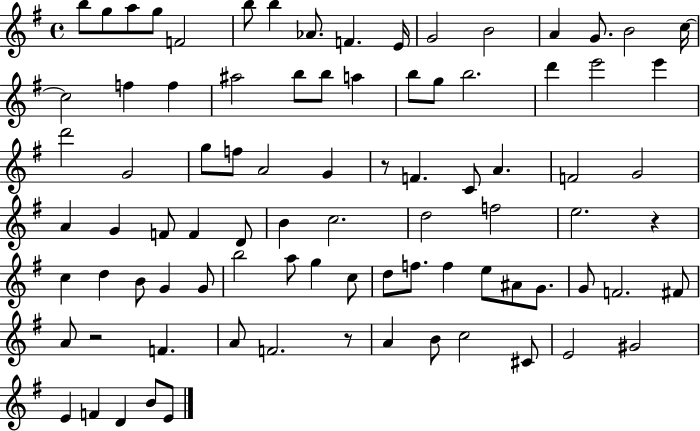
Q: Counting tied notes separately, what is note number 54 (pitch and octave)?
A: G4